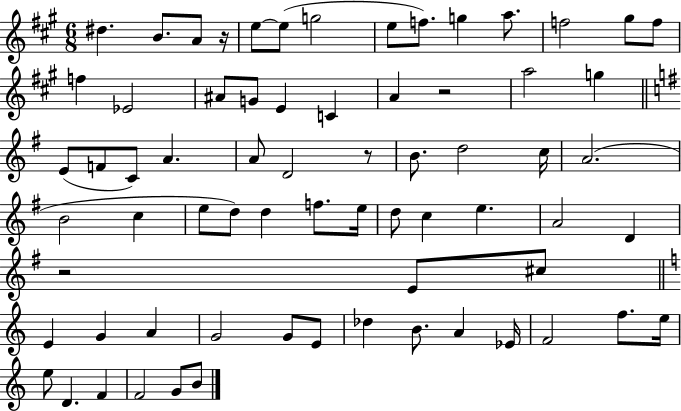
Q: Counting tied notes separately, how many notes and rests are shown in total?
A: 69